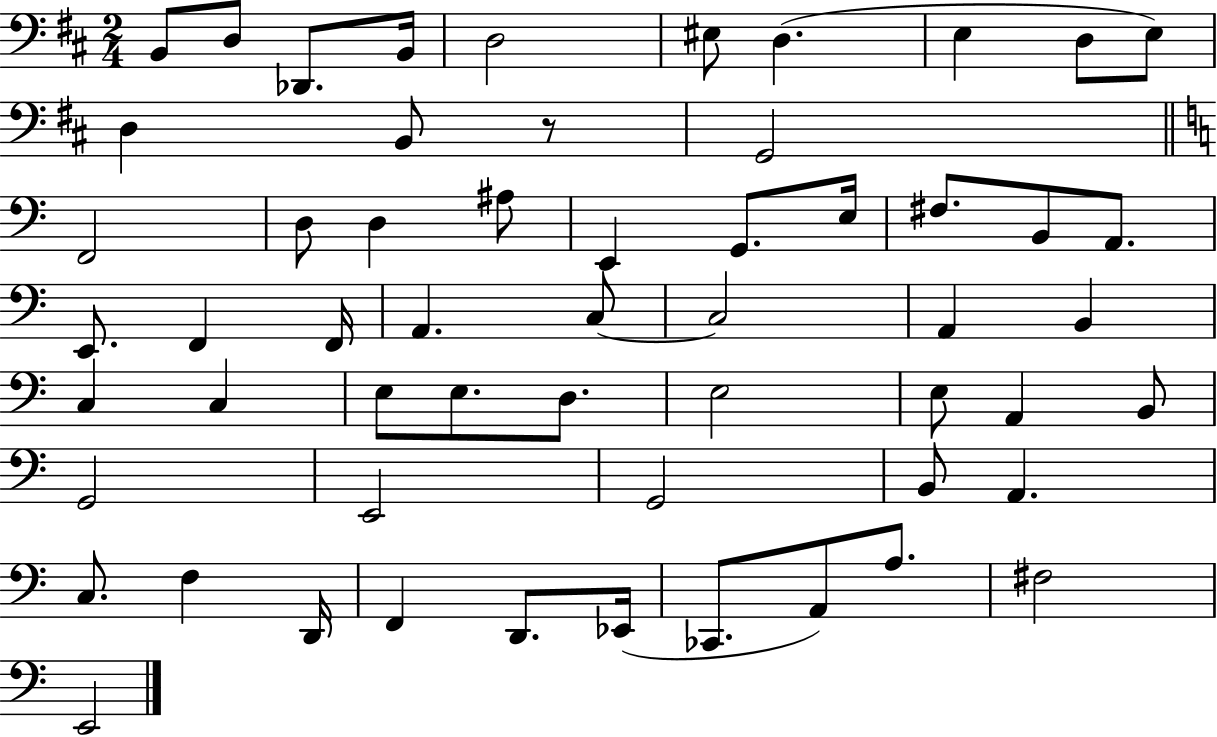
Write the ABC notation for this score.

X:1
T:
M:2/4
L:1/8
K:D clef=bass
B,, D, _D,,3/2 B,,/2 | D,4 | ^E, (D,3 | E,2 D, E,) |
D,2 B,, z | G,,4 ||
K:C clef=bass
F,,4 | D, D,2 ^A, | E,,2 G,,3/2 E,/2 | ^F,3/2 B,, A,,3/2 |
E,,3/2 F,,2 F,,/2 | A,,3 C,- | C,4 | A,,2 B,,2 |
C,2 C,2 | E, E,3/2 D,3/2 | E,4 | E, A,,2 B,, |
G,,4 | E,,4 | G,,4 | B,, A,,3 |
C,3/2 F,2 D,,/2 | F,,2 D,,3/2 (_E,,/2 | _C,,3/2 A,,) A,3/2 | ^F,4 |
E,,4 |]